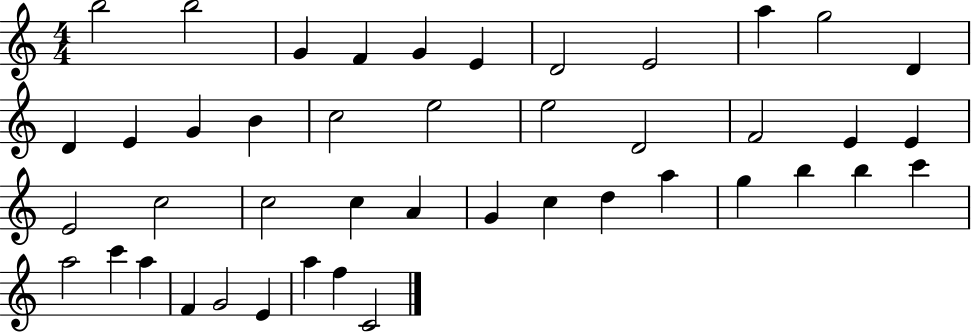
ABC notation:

X:1
T:
M:4/4
L:1/8
K:C
b4 b4 | G2 F2 G2 E2 | D4 E4 | a2 g4 D2 |
D2 E2 G2 B2 | c4 e4 | e4 D4 | F4 E2 E2 |
E4 c4 | c4 c2 A2 | G2 c2 d2 a2 | g2 b2 b2 c'2 |
a4 c'2 a2 | F2 G4 E2 | a2 f2 C4 |]